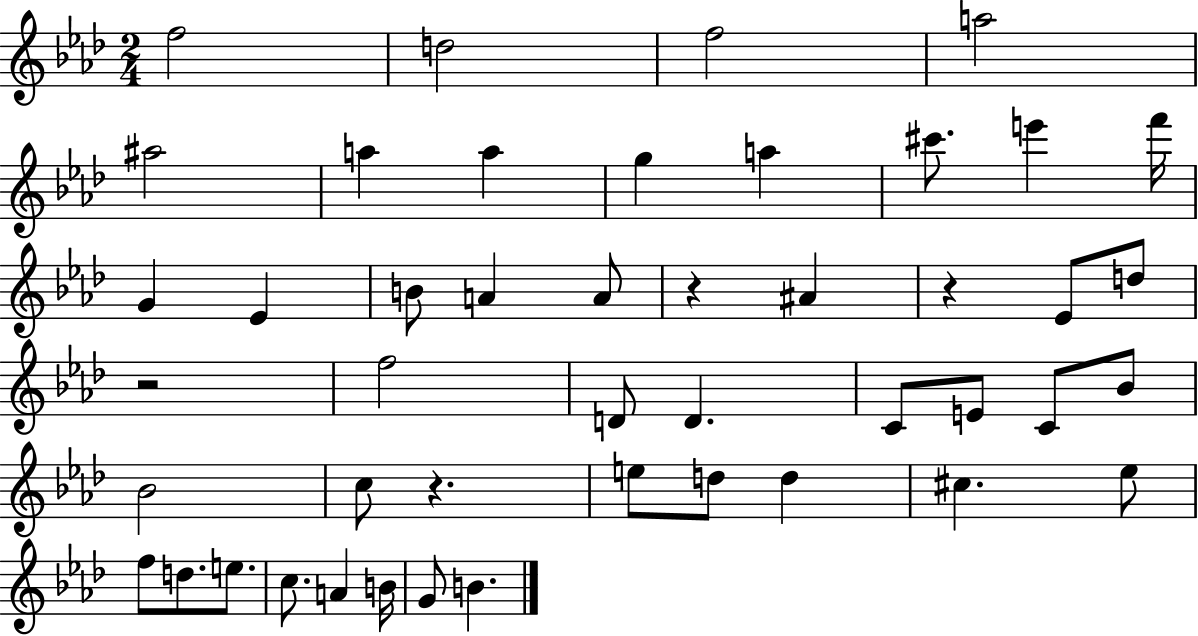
{
  \clef treble
  \numericTimeSignature
  \time 2/4
  \key aes \major
  f''2 | d''2 | f''2 | a''2 | \break ais''2 | a''4 a''4 | g''4 a''4 | cis'''8. e'''4 f'''16 | \break g'4 ees'4 | b'8 a'4 a'8 | r4 ais'4 | r4 ees'8 d''8 | \break r2 | f''2 | d'8 d'4. | c'8 e'8 c'8 bes'8 | \break bes'2 | c''8 r4. | e''8 d''8 d''4 | cis''4. ees''8 | \break f''8 d''8. e''8. | c''8. a'4 b'16 | g'8 b'4. | \bar "|."
}